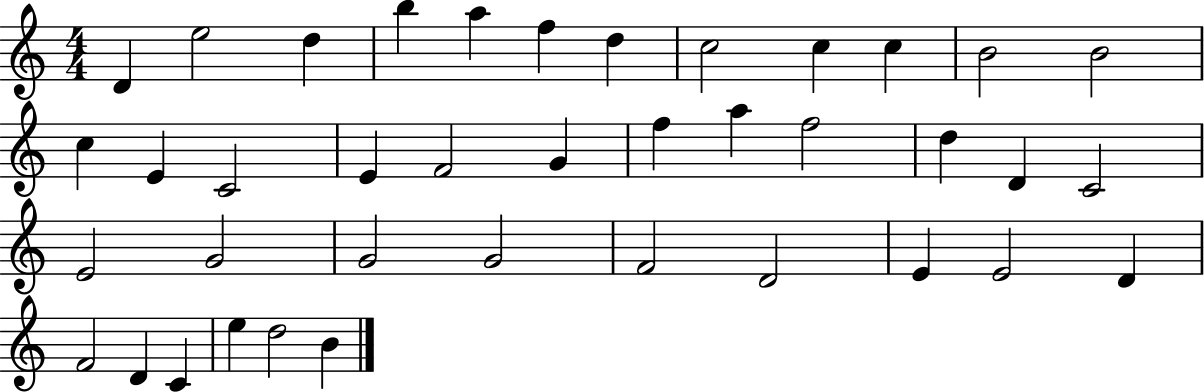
X:1
T:
M:4/4
L:1/8
K:C
D2 e4 d2 | b2 a2 f2 d2 | c4 c2 c2 | B4 B4 |
c2 E2 C4 | E2 F4 G2 | f2 a2 f4 | d2 D2 C4 |
E4 G4 | G4 G4 | F4 D4 | E2 E4 D2 |
F4 D2 C2 | e2 d4 B2 |]